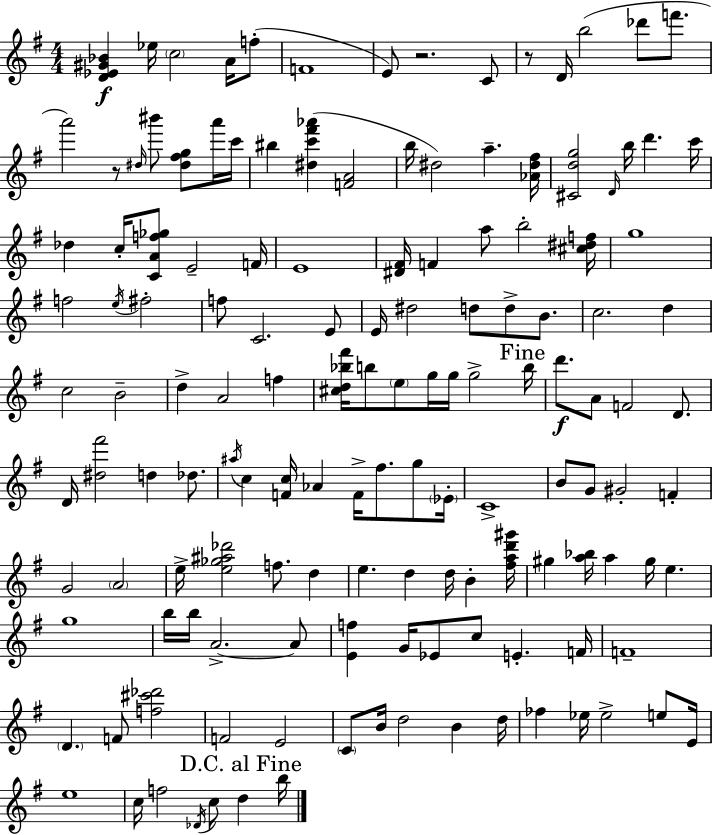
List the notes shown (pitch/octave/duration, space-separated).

[D4,Eb4,G#4,Bb4]/q Eb5/s C5/h A4/s F5/e F4/w E4/e R/h. C4/e R/e D4/s B5/h Db6/e F6/e. A6/h R/e {D#5/s} B#6/e [D#5,F#5,G5]/e A6/s C6/s B#5/q [D#5,C6,F#6,Ab6]/q [F4,A4]/h B5/s D#5/h A5/q. [Ab4,D#5,F#5]/s [C#4,D5,G5]/h {D4/s} B5/s D6/q. C6/s Db5/q C5/s [C4,A4,F5,Gb5]/e E4/h F4/s E4/w [D#4,F#4]/s F4/q A5/e B5/h [C#5,D#5,F5]/s G5/w F5/h {E5/s} F#5/h F5/e C4/h. E4/e E4/s D#5/h D5/e D5/e B4/e. C5/h. D5/q C5/h B4/h D5/q A4/h F5/q [C#5,D5,Bb5,F#6]/s B5/e E5/e G5/s G5/s G5/h B5/s D6/e. A4/e F4/h D4/e. D4/s [D#5,F#6]/h D5/q Db5/e. {A#5/s} C5/q [F4,C5]/s Ab4/q F4/s F#5/e. G5/e Eb4/s C4/w B4/e G4/e G#4/h F4/q G4/h A4/h E5/s [E5,Gb5,A#5,Db6]/h F5/e. D5/q E5/q. D5/q D5/s B4/q [F#5,A5,D6,G#6]/s G#5/q [A5,Bb5]/s A5/q G#5/s E5/q. G5/w B5/s B5/s A4/h. A4/e [E4,F5]/q G4/s Eb4/e C5/e E4/q. F4/s F4/w D4/q. F4/e [F5,C#6,Db6]/h F4/h E4/h C4/e B4/s D5/h B4/q D5/s Fb5/q Eb5/s Eb5/h E5/e E4/s E5/w C5/s F5/h {Db4/s} C5/e D5/q B5/s